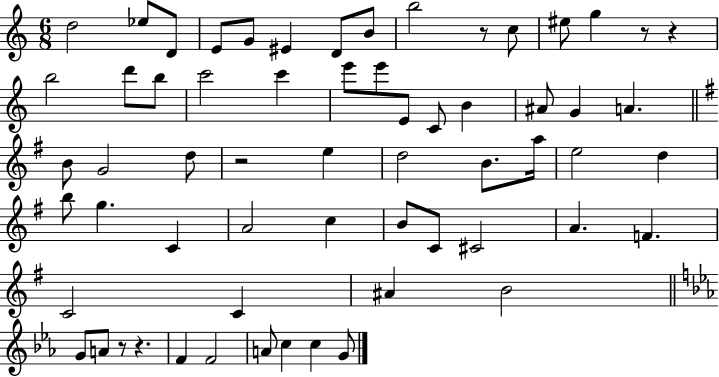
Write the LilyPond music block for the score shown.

{
  \clef treble
  \numericTimeSignature
  \time 6/8
  \key c \major
  d''2 ees''8 d'8 | e'8 g'8 eis'4 d'8 b'8 | b''2 r8 c''8 | eis''8 g''4 r8 r4 | \break b''2 d'''8 b''8 | c'''2 c'''4 | e'''8 e'''8 e'8 c'8 b'4 | ais'8 g'4 a'4. | \break \bar "||" \break \key g \major b'8 g'2 d''8 | r2 e''4 | d''2 b'8. a''16 | e''2 d''4 | \break b''8 g''4. c'4 | a'2 c''4 | b'8 c'8 cis'2 | a'4. f'4. | \break c'2 c'4 | ais'4 b'2 | \bar "||" \break \key ees \major g'8 a'8 r8 r4. | f'4 f'2 | a'8 c''4 c''4 g'8 | \bar "|."
}